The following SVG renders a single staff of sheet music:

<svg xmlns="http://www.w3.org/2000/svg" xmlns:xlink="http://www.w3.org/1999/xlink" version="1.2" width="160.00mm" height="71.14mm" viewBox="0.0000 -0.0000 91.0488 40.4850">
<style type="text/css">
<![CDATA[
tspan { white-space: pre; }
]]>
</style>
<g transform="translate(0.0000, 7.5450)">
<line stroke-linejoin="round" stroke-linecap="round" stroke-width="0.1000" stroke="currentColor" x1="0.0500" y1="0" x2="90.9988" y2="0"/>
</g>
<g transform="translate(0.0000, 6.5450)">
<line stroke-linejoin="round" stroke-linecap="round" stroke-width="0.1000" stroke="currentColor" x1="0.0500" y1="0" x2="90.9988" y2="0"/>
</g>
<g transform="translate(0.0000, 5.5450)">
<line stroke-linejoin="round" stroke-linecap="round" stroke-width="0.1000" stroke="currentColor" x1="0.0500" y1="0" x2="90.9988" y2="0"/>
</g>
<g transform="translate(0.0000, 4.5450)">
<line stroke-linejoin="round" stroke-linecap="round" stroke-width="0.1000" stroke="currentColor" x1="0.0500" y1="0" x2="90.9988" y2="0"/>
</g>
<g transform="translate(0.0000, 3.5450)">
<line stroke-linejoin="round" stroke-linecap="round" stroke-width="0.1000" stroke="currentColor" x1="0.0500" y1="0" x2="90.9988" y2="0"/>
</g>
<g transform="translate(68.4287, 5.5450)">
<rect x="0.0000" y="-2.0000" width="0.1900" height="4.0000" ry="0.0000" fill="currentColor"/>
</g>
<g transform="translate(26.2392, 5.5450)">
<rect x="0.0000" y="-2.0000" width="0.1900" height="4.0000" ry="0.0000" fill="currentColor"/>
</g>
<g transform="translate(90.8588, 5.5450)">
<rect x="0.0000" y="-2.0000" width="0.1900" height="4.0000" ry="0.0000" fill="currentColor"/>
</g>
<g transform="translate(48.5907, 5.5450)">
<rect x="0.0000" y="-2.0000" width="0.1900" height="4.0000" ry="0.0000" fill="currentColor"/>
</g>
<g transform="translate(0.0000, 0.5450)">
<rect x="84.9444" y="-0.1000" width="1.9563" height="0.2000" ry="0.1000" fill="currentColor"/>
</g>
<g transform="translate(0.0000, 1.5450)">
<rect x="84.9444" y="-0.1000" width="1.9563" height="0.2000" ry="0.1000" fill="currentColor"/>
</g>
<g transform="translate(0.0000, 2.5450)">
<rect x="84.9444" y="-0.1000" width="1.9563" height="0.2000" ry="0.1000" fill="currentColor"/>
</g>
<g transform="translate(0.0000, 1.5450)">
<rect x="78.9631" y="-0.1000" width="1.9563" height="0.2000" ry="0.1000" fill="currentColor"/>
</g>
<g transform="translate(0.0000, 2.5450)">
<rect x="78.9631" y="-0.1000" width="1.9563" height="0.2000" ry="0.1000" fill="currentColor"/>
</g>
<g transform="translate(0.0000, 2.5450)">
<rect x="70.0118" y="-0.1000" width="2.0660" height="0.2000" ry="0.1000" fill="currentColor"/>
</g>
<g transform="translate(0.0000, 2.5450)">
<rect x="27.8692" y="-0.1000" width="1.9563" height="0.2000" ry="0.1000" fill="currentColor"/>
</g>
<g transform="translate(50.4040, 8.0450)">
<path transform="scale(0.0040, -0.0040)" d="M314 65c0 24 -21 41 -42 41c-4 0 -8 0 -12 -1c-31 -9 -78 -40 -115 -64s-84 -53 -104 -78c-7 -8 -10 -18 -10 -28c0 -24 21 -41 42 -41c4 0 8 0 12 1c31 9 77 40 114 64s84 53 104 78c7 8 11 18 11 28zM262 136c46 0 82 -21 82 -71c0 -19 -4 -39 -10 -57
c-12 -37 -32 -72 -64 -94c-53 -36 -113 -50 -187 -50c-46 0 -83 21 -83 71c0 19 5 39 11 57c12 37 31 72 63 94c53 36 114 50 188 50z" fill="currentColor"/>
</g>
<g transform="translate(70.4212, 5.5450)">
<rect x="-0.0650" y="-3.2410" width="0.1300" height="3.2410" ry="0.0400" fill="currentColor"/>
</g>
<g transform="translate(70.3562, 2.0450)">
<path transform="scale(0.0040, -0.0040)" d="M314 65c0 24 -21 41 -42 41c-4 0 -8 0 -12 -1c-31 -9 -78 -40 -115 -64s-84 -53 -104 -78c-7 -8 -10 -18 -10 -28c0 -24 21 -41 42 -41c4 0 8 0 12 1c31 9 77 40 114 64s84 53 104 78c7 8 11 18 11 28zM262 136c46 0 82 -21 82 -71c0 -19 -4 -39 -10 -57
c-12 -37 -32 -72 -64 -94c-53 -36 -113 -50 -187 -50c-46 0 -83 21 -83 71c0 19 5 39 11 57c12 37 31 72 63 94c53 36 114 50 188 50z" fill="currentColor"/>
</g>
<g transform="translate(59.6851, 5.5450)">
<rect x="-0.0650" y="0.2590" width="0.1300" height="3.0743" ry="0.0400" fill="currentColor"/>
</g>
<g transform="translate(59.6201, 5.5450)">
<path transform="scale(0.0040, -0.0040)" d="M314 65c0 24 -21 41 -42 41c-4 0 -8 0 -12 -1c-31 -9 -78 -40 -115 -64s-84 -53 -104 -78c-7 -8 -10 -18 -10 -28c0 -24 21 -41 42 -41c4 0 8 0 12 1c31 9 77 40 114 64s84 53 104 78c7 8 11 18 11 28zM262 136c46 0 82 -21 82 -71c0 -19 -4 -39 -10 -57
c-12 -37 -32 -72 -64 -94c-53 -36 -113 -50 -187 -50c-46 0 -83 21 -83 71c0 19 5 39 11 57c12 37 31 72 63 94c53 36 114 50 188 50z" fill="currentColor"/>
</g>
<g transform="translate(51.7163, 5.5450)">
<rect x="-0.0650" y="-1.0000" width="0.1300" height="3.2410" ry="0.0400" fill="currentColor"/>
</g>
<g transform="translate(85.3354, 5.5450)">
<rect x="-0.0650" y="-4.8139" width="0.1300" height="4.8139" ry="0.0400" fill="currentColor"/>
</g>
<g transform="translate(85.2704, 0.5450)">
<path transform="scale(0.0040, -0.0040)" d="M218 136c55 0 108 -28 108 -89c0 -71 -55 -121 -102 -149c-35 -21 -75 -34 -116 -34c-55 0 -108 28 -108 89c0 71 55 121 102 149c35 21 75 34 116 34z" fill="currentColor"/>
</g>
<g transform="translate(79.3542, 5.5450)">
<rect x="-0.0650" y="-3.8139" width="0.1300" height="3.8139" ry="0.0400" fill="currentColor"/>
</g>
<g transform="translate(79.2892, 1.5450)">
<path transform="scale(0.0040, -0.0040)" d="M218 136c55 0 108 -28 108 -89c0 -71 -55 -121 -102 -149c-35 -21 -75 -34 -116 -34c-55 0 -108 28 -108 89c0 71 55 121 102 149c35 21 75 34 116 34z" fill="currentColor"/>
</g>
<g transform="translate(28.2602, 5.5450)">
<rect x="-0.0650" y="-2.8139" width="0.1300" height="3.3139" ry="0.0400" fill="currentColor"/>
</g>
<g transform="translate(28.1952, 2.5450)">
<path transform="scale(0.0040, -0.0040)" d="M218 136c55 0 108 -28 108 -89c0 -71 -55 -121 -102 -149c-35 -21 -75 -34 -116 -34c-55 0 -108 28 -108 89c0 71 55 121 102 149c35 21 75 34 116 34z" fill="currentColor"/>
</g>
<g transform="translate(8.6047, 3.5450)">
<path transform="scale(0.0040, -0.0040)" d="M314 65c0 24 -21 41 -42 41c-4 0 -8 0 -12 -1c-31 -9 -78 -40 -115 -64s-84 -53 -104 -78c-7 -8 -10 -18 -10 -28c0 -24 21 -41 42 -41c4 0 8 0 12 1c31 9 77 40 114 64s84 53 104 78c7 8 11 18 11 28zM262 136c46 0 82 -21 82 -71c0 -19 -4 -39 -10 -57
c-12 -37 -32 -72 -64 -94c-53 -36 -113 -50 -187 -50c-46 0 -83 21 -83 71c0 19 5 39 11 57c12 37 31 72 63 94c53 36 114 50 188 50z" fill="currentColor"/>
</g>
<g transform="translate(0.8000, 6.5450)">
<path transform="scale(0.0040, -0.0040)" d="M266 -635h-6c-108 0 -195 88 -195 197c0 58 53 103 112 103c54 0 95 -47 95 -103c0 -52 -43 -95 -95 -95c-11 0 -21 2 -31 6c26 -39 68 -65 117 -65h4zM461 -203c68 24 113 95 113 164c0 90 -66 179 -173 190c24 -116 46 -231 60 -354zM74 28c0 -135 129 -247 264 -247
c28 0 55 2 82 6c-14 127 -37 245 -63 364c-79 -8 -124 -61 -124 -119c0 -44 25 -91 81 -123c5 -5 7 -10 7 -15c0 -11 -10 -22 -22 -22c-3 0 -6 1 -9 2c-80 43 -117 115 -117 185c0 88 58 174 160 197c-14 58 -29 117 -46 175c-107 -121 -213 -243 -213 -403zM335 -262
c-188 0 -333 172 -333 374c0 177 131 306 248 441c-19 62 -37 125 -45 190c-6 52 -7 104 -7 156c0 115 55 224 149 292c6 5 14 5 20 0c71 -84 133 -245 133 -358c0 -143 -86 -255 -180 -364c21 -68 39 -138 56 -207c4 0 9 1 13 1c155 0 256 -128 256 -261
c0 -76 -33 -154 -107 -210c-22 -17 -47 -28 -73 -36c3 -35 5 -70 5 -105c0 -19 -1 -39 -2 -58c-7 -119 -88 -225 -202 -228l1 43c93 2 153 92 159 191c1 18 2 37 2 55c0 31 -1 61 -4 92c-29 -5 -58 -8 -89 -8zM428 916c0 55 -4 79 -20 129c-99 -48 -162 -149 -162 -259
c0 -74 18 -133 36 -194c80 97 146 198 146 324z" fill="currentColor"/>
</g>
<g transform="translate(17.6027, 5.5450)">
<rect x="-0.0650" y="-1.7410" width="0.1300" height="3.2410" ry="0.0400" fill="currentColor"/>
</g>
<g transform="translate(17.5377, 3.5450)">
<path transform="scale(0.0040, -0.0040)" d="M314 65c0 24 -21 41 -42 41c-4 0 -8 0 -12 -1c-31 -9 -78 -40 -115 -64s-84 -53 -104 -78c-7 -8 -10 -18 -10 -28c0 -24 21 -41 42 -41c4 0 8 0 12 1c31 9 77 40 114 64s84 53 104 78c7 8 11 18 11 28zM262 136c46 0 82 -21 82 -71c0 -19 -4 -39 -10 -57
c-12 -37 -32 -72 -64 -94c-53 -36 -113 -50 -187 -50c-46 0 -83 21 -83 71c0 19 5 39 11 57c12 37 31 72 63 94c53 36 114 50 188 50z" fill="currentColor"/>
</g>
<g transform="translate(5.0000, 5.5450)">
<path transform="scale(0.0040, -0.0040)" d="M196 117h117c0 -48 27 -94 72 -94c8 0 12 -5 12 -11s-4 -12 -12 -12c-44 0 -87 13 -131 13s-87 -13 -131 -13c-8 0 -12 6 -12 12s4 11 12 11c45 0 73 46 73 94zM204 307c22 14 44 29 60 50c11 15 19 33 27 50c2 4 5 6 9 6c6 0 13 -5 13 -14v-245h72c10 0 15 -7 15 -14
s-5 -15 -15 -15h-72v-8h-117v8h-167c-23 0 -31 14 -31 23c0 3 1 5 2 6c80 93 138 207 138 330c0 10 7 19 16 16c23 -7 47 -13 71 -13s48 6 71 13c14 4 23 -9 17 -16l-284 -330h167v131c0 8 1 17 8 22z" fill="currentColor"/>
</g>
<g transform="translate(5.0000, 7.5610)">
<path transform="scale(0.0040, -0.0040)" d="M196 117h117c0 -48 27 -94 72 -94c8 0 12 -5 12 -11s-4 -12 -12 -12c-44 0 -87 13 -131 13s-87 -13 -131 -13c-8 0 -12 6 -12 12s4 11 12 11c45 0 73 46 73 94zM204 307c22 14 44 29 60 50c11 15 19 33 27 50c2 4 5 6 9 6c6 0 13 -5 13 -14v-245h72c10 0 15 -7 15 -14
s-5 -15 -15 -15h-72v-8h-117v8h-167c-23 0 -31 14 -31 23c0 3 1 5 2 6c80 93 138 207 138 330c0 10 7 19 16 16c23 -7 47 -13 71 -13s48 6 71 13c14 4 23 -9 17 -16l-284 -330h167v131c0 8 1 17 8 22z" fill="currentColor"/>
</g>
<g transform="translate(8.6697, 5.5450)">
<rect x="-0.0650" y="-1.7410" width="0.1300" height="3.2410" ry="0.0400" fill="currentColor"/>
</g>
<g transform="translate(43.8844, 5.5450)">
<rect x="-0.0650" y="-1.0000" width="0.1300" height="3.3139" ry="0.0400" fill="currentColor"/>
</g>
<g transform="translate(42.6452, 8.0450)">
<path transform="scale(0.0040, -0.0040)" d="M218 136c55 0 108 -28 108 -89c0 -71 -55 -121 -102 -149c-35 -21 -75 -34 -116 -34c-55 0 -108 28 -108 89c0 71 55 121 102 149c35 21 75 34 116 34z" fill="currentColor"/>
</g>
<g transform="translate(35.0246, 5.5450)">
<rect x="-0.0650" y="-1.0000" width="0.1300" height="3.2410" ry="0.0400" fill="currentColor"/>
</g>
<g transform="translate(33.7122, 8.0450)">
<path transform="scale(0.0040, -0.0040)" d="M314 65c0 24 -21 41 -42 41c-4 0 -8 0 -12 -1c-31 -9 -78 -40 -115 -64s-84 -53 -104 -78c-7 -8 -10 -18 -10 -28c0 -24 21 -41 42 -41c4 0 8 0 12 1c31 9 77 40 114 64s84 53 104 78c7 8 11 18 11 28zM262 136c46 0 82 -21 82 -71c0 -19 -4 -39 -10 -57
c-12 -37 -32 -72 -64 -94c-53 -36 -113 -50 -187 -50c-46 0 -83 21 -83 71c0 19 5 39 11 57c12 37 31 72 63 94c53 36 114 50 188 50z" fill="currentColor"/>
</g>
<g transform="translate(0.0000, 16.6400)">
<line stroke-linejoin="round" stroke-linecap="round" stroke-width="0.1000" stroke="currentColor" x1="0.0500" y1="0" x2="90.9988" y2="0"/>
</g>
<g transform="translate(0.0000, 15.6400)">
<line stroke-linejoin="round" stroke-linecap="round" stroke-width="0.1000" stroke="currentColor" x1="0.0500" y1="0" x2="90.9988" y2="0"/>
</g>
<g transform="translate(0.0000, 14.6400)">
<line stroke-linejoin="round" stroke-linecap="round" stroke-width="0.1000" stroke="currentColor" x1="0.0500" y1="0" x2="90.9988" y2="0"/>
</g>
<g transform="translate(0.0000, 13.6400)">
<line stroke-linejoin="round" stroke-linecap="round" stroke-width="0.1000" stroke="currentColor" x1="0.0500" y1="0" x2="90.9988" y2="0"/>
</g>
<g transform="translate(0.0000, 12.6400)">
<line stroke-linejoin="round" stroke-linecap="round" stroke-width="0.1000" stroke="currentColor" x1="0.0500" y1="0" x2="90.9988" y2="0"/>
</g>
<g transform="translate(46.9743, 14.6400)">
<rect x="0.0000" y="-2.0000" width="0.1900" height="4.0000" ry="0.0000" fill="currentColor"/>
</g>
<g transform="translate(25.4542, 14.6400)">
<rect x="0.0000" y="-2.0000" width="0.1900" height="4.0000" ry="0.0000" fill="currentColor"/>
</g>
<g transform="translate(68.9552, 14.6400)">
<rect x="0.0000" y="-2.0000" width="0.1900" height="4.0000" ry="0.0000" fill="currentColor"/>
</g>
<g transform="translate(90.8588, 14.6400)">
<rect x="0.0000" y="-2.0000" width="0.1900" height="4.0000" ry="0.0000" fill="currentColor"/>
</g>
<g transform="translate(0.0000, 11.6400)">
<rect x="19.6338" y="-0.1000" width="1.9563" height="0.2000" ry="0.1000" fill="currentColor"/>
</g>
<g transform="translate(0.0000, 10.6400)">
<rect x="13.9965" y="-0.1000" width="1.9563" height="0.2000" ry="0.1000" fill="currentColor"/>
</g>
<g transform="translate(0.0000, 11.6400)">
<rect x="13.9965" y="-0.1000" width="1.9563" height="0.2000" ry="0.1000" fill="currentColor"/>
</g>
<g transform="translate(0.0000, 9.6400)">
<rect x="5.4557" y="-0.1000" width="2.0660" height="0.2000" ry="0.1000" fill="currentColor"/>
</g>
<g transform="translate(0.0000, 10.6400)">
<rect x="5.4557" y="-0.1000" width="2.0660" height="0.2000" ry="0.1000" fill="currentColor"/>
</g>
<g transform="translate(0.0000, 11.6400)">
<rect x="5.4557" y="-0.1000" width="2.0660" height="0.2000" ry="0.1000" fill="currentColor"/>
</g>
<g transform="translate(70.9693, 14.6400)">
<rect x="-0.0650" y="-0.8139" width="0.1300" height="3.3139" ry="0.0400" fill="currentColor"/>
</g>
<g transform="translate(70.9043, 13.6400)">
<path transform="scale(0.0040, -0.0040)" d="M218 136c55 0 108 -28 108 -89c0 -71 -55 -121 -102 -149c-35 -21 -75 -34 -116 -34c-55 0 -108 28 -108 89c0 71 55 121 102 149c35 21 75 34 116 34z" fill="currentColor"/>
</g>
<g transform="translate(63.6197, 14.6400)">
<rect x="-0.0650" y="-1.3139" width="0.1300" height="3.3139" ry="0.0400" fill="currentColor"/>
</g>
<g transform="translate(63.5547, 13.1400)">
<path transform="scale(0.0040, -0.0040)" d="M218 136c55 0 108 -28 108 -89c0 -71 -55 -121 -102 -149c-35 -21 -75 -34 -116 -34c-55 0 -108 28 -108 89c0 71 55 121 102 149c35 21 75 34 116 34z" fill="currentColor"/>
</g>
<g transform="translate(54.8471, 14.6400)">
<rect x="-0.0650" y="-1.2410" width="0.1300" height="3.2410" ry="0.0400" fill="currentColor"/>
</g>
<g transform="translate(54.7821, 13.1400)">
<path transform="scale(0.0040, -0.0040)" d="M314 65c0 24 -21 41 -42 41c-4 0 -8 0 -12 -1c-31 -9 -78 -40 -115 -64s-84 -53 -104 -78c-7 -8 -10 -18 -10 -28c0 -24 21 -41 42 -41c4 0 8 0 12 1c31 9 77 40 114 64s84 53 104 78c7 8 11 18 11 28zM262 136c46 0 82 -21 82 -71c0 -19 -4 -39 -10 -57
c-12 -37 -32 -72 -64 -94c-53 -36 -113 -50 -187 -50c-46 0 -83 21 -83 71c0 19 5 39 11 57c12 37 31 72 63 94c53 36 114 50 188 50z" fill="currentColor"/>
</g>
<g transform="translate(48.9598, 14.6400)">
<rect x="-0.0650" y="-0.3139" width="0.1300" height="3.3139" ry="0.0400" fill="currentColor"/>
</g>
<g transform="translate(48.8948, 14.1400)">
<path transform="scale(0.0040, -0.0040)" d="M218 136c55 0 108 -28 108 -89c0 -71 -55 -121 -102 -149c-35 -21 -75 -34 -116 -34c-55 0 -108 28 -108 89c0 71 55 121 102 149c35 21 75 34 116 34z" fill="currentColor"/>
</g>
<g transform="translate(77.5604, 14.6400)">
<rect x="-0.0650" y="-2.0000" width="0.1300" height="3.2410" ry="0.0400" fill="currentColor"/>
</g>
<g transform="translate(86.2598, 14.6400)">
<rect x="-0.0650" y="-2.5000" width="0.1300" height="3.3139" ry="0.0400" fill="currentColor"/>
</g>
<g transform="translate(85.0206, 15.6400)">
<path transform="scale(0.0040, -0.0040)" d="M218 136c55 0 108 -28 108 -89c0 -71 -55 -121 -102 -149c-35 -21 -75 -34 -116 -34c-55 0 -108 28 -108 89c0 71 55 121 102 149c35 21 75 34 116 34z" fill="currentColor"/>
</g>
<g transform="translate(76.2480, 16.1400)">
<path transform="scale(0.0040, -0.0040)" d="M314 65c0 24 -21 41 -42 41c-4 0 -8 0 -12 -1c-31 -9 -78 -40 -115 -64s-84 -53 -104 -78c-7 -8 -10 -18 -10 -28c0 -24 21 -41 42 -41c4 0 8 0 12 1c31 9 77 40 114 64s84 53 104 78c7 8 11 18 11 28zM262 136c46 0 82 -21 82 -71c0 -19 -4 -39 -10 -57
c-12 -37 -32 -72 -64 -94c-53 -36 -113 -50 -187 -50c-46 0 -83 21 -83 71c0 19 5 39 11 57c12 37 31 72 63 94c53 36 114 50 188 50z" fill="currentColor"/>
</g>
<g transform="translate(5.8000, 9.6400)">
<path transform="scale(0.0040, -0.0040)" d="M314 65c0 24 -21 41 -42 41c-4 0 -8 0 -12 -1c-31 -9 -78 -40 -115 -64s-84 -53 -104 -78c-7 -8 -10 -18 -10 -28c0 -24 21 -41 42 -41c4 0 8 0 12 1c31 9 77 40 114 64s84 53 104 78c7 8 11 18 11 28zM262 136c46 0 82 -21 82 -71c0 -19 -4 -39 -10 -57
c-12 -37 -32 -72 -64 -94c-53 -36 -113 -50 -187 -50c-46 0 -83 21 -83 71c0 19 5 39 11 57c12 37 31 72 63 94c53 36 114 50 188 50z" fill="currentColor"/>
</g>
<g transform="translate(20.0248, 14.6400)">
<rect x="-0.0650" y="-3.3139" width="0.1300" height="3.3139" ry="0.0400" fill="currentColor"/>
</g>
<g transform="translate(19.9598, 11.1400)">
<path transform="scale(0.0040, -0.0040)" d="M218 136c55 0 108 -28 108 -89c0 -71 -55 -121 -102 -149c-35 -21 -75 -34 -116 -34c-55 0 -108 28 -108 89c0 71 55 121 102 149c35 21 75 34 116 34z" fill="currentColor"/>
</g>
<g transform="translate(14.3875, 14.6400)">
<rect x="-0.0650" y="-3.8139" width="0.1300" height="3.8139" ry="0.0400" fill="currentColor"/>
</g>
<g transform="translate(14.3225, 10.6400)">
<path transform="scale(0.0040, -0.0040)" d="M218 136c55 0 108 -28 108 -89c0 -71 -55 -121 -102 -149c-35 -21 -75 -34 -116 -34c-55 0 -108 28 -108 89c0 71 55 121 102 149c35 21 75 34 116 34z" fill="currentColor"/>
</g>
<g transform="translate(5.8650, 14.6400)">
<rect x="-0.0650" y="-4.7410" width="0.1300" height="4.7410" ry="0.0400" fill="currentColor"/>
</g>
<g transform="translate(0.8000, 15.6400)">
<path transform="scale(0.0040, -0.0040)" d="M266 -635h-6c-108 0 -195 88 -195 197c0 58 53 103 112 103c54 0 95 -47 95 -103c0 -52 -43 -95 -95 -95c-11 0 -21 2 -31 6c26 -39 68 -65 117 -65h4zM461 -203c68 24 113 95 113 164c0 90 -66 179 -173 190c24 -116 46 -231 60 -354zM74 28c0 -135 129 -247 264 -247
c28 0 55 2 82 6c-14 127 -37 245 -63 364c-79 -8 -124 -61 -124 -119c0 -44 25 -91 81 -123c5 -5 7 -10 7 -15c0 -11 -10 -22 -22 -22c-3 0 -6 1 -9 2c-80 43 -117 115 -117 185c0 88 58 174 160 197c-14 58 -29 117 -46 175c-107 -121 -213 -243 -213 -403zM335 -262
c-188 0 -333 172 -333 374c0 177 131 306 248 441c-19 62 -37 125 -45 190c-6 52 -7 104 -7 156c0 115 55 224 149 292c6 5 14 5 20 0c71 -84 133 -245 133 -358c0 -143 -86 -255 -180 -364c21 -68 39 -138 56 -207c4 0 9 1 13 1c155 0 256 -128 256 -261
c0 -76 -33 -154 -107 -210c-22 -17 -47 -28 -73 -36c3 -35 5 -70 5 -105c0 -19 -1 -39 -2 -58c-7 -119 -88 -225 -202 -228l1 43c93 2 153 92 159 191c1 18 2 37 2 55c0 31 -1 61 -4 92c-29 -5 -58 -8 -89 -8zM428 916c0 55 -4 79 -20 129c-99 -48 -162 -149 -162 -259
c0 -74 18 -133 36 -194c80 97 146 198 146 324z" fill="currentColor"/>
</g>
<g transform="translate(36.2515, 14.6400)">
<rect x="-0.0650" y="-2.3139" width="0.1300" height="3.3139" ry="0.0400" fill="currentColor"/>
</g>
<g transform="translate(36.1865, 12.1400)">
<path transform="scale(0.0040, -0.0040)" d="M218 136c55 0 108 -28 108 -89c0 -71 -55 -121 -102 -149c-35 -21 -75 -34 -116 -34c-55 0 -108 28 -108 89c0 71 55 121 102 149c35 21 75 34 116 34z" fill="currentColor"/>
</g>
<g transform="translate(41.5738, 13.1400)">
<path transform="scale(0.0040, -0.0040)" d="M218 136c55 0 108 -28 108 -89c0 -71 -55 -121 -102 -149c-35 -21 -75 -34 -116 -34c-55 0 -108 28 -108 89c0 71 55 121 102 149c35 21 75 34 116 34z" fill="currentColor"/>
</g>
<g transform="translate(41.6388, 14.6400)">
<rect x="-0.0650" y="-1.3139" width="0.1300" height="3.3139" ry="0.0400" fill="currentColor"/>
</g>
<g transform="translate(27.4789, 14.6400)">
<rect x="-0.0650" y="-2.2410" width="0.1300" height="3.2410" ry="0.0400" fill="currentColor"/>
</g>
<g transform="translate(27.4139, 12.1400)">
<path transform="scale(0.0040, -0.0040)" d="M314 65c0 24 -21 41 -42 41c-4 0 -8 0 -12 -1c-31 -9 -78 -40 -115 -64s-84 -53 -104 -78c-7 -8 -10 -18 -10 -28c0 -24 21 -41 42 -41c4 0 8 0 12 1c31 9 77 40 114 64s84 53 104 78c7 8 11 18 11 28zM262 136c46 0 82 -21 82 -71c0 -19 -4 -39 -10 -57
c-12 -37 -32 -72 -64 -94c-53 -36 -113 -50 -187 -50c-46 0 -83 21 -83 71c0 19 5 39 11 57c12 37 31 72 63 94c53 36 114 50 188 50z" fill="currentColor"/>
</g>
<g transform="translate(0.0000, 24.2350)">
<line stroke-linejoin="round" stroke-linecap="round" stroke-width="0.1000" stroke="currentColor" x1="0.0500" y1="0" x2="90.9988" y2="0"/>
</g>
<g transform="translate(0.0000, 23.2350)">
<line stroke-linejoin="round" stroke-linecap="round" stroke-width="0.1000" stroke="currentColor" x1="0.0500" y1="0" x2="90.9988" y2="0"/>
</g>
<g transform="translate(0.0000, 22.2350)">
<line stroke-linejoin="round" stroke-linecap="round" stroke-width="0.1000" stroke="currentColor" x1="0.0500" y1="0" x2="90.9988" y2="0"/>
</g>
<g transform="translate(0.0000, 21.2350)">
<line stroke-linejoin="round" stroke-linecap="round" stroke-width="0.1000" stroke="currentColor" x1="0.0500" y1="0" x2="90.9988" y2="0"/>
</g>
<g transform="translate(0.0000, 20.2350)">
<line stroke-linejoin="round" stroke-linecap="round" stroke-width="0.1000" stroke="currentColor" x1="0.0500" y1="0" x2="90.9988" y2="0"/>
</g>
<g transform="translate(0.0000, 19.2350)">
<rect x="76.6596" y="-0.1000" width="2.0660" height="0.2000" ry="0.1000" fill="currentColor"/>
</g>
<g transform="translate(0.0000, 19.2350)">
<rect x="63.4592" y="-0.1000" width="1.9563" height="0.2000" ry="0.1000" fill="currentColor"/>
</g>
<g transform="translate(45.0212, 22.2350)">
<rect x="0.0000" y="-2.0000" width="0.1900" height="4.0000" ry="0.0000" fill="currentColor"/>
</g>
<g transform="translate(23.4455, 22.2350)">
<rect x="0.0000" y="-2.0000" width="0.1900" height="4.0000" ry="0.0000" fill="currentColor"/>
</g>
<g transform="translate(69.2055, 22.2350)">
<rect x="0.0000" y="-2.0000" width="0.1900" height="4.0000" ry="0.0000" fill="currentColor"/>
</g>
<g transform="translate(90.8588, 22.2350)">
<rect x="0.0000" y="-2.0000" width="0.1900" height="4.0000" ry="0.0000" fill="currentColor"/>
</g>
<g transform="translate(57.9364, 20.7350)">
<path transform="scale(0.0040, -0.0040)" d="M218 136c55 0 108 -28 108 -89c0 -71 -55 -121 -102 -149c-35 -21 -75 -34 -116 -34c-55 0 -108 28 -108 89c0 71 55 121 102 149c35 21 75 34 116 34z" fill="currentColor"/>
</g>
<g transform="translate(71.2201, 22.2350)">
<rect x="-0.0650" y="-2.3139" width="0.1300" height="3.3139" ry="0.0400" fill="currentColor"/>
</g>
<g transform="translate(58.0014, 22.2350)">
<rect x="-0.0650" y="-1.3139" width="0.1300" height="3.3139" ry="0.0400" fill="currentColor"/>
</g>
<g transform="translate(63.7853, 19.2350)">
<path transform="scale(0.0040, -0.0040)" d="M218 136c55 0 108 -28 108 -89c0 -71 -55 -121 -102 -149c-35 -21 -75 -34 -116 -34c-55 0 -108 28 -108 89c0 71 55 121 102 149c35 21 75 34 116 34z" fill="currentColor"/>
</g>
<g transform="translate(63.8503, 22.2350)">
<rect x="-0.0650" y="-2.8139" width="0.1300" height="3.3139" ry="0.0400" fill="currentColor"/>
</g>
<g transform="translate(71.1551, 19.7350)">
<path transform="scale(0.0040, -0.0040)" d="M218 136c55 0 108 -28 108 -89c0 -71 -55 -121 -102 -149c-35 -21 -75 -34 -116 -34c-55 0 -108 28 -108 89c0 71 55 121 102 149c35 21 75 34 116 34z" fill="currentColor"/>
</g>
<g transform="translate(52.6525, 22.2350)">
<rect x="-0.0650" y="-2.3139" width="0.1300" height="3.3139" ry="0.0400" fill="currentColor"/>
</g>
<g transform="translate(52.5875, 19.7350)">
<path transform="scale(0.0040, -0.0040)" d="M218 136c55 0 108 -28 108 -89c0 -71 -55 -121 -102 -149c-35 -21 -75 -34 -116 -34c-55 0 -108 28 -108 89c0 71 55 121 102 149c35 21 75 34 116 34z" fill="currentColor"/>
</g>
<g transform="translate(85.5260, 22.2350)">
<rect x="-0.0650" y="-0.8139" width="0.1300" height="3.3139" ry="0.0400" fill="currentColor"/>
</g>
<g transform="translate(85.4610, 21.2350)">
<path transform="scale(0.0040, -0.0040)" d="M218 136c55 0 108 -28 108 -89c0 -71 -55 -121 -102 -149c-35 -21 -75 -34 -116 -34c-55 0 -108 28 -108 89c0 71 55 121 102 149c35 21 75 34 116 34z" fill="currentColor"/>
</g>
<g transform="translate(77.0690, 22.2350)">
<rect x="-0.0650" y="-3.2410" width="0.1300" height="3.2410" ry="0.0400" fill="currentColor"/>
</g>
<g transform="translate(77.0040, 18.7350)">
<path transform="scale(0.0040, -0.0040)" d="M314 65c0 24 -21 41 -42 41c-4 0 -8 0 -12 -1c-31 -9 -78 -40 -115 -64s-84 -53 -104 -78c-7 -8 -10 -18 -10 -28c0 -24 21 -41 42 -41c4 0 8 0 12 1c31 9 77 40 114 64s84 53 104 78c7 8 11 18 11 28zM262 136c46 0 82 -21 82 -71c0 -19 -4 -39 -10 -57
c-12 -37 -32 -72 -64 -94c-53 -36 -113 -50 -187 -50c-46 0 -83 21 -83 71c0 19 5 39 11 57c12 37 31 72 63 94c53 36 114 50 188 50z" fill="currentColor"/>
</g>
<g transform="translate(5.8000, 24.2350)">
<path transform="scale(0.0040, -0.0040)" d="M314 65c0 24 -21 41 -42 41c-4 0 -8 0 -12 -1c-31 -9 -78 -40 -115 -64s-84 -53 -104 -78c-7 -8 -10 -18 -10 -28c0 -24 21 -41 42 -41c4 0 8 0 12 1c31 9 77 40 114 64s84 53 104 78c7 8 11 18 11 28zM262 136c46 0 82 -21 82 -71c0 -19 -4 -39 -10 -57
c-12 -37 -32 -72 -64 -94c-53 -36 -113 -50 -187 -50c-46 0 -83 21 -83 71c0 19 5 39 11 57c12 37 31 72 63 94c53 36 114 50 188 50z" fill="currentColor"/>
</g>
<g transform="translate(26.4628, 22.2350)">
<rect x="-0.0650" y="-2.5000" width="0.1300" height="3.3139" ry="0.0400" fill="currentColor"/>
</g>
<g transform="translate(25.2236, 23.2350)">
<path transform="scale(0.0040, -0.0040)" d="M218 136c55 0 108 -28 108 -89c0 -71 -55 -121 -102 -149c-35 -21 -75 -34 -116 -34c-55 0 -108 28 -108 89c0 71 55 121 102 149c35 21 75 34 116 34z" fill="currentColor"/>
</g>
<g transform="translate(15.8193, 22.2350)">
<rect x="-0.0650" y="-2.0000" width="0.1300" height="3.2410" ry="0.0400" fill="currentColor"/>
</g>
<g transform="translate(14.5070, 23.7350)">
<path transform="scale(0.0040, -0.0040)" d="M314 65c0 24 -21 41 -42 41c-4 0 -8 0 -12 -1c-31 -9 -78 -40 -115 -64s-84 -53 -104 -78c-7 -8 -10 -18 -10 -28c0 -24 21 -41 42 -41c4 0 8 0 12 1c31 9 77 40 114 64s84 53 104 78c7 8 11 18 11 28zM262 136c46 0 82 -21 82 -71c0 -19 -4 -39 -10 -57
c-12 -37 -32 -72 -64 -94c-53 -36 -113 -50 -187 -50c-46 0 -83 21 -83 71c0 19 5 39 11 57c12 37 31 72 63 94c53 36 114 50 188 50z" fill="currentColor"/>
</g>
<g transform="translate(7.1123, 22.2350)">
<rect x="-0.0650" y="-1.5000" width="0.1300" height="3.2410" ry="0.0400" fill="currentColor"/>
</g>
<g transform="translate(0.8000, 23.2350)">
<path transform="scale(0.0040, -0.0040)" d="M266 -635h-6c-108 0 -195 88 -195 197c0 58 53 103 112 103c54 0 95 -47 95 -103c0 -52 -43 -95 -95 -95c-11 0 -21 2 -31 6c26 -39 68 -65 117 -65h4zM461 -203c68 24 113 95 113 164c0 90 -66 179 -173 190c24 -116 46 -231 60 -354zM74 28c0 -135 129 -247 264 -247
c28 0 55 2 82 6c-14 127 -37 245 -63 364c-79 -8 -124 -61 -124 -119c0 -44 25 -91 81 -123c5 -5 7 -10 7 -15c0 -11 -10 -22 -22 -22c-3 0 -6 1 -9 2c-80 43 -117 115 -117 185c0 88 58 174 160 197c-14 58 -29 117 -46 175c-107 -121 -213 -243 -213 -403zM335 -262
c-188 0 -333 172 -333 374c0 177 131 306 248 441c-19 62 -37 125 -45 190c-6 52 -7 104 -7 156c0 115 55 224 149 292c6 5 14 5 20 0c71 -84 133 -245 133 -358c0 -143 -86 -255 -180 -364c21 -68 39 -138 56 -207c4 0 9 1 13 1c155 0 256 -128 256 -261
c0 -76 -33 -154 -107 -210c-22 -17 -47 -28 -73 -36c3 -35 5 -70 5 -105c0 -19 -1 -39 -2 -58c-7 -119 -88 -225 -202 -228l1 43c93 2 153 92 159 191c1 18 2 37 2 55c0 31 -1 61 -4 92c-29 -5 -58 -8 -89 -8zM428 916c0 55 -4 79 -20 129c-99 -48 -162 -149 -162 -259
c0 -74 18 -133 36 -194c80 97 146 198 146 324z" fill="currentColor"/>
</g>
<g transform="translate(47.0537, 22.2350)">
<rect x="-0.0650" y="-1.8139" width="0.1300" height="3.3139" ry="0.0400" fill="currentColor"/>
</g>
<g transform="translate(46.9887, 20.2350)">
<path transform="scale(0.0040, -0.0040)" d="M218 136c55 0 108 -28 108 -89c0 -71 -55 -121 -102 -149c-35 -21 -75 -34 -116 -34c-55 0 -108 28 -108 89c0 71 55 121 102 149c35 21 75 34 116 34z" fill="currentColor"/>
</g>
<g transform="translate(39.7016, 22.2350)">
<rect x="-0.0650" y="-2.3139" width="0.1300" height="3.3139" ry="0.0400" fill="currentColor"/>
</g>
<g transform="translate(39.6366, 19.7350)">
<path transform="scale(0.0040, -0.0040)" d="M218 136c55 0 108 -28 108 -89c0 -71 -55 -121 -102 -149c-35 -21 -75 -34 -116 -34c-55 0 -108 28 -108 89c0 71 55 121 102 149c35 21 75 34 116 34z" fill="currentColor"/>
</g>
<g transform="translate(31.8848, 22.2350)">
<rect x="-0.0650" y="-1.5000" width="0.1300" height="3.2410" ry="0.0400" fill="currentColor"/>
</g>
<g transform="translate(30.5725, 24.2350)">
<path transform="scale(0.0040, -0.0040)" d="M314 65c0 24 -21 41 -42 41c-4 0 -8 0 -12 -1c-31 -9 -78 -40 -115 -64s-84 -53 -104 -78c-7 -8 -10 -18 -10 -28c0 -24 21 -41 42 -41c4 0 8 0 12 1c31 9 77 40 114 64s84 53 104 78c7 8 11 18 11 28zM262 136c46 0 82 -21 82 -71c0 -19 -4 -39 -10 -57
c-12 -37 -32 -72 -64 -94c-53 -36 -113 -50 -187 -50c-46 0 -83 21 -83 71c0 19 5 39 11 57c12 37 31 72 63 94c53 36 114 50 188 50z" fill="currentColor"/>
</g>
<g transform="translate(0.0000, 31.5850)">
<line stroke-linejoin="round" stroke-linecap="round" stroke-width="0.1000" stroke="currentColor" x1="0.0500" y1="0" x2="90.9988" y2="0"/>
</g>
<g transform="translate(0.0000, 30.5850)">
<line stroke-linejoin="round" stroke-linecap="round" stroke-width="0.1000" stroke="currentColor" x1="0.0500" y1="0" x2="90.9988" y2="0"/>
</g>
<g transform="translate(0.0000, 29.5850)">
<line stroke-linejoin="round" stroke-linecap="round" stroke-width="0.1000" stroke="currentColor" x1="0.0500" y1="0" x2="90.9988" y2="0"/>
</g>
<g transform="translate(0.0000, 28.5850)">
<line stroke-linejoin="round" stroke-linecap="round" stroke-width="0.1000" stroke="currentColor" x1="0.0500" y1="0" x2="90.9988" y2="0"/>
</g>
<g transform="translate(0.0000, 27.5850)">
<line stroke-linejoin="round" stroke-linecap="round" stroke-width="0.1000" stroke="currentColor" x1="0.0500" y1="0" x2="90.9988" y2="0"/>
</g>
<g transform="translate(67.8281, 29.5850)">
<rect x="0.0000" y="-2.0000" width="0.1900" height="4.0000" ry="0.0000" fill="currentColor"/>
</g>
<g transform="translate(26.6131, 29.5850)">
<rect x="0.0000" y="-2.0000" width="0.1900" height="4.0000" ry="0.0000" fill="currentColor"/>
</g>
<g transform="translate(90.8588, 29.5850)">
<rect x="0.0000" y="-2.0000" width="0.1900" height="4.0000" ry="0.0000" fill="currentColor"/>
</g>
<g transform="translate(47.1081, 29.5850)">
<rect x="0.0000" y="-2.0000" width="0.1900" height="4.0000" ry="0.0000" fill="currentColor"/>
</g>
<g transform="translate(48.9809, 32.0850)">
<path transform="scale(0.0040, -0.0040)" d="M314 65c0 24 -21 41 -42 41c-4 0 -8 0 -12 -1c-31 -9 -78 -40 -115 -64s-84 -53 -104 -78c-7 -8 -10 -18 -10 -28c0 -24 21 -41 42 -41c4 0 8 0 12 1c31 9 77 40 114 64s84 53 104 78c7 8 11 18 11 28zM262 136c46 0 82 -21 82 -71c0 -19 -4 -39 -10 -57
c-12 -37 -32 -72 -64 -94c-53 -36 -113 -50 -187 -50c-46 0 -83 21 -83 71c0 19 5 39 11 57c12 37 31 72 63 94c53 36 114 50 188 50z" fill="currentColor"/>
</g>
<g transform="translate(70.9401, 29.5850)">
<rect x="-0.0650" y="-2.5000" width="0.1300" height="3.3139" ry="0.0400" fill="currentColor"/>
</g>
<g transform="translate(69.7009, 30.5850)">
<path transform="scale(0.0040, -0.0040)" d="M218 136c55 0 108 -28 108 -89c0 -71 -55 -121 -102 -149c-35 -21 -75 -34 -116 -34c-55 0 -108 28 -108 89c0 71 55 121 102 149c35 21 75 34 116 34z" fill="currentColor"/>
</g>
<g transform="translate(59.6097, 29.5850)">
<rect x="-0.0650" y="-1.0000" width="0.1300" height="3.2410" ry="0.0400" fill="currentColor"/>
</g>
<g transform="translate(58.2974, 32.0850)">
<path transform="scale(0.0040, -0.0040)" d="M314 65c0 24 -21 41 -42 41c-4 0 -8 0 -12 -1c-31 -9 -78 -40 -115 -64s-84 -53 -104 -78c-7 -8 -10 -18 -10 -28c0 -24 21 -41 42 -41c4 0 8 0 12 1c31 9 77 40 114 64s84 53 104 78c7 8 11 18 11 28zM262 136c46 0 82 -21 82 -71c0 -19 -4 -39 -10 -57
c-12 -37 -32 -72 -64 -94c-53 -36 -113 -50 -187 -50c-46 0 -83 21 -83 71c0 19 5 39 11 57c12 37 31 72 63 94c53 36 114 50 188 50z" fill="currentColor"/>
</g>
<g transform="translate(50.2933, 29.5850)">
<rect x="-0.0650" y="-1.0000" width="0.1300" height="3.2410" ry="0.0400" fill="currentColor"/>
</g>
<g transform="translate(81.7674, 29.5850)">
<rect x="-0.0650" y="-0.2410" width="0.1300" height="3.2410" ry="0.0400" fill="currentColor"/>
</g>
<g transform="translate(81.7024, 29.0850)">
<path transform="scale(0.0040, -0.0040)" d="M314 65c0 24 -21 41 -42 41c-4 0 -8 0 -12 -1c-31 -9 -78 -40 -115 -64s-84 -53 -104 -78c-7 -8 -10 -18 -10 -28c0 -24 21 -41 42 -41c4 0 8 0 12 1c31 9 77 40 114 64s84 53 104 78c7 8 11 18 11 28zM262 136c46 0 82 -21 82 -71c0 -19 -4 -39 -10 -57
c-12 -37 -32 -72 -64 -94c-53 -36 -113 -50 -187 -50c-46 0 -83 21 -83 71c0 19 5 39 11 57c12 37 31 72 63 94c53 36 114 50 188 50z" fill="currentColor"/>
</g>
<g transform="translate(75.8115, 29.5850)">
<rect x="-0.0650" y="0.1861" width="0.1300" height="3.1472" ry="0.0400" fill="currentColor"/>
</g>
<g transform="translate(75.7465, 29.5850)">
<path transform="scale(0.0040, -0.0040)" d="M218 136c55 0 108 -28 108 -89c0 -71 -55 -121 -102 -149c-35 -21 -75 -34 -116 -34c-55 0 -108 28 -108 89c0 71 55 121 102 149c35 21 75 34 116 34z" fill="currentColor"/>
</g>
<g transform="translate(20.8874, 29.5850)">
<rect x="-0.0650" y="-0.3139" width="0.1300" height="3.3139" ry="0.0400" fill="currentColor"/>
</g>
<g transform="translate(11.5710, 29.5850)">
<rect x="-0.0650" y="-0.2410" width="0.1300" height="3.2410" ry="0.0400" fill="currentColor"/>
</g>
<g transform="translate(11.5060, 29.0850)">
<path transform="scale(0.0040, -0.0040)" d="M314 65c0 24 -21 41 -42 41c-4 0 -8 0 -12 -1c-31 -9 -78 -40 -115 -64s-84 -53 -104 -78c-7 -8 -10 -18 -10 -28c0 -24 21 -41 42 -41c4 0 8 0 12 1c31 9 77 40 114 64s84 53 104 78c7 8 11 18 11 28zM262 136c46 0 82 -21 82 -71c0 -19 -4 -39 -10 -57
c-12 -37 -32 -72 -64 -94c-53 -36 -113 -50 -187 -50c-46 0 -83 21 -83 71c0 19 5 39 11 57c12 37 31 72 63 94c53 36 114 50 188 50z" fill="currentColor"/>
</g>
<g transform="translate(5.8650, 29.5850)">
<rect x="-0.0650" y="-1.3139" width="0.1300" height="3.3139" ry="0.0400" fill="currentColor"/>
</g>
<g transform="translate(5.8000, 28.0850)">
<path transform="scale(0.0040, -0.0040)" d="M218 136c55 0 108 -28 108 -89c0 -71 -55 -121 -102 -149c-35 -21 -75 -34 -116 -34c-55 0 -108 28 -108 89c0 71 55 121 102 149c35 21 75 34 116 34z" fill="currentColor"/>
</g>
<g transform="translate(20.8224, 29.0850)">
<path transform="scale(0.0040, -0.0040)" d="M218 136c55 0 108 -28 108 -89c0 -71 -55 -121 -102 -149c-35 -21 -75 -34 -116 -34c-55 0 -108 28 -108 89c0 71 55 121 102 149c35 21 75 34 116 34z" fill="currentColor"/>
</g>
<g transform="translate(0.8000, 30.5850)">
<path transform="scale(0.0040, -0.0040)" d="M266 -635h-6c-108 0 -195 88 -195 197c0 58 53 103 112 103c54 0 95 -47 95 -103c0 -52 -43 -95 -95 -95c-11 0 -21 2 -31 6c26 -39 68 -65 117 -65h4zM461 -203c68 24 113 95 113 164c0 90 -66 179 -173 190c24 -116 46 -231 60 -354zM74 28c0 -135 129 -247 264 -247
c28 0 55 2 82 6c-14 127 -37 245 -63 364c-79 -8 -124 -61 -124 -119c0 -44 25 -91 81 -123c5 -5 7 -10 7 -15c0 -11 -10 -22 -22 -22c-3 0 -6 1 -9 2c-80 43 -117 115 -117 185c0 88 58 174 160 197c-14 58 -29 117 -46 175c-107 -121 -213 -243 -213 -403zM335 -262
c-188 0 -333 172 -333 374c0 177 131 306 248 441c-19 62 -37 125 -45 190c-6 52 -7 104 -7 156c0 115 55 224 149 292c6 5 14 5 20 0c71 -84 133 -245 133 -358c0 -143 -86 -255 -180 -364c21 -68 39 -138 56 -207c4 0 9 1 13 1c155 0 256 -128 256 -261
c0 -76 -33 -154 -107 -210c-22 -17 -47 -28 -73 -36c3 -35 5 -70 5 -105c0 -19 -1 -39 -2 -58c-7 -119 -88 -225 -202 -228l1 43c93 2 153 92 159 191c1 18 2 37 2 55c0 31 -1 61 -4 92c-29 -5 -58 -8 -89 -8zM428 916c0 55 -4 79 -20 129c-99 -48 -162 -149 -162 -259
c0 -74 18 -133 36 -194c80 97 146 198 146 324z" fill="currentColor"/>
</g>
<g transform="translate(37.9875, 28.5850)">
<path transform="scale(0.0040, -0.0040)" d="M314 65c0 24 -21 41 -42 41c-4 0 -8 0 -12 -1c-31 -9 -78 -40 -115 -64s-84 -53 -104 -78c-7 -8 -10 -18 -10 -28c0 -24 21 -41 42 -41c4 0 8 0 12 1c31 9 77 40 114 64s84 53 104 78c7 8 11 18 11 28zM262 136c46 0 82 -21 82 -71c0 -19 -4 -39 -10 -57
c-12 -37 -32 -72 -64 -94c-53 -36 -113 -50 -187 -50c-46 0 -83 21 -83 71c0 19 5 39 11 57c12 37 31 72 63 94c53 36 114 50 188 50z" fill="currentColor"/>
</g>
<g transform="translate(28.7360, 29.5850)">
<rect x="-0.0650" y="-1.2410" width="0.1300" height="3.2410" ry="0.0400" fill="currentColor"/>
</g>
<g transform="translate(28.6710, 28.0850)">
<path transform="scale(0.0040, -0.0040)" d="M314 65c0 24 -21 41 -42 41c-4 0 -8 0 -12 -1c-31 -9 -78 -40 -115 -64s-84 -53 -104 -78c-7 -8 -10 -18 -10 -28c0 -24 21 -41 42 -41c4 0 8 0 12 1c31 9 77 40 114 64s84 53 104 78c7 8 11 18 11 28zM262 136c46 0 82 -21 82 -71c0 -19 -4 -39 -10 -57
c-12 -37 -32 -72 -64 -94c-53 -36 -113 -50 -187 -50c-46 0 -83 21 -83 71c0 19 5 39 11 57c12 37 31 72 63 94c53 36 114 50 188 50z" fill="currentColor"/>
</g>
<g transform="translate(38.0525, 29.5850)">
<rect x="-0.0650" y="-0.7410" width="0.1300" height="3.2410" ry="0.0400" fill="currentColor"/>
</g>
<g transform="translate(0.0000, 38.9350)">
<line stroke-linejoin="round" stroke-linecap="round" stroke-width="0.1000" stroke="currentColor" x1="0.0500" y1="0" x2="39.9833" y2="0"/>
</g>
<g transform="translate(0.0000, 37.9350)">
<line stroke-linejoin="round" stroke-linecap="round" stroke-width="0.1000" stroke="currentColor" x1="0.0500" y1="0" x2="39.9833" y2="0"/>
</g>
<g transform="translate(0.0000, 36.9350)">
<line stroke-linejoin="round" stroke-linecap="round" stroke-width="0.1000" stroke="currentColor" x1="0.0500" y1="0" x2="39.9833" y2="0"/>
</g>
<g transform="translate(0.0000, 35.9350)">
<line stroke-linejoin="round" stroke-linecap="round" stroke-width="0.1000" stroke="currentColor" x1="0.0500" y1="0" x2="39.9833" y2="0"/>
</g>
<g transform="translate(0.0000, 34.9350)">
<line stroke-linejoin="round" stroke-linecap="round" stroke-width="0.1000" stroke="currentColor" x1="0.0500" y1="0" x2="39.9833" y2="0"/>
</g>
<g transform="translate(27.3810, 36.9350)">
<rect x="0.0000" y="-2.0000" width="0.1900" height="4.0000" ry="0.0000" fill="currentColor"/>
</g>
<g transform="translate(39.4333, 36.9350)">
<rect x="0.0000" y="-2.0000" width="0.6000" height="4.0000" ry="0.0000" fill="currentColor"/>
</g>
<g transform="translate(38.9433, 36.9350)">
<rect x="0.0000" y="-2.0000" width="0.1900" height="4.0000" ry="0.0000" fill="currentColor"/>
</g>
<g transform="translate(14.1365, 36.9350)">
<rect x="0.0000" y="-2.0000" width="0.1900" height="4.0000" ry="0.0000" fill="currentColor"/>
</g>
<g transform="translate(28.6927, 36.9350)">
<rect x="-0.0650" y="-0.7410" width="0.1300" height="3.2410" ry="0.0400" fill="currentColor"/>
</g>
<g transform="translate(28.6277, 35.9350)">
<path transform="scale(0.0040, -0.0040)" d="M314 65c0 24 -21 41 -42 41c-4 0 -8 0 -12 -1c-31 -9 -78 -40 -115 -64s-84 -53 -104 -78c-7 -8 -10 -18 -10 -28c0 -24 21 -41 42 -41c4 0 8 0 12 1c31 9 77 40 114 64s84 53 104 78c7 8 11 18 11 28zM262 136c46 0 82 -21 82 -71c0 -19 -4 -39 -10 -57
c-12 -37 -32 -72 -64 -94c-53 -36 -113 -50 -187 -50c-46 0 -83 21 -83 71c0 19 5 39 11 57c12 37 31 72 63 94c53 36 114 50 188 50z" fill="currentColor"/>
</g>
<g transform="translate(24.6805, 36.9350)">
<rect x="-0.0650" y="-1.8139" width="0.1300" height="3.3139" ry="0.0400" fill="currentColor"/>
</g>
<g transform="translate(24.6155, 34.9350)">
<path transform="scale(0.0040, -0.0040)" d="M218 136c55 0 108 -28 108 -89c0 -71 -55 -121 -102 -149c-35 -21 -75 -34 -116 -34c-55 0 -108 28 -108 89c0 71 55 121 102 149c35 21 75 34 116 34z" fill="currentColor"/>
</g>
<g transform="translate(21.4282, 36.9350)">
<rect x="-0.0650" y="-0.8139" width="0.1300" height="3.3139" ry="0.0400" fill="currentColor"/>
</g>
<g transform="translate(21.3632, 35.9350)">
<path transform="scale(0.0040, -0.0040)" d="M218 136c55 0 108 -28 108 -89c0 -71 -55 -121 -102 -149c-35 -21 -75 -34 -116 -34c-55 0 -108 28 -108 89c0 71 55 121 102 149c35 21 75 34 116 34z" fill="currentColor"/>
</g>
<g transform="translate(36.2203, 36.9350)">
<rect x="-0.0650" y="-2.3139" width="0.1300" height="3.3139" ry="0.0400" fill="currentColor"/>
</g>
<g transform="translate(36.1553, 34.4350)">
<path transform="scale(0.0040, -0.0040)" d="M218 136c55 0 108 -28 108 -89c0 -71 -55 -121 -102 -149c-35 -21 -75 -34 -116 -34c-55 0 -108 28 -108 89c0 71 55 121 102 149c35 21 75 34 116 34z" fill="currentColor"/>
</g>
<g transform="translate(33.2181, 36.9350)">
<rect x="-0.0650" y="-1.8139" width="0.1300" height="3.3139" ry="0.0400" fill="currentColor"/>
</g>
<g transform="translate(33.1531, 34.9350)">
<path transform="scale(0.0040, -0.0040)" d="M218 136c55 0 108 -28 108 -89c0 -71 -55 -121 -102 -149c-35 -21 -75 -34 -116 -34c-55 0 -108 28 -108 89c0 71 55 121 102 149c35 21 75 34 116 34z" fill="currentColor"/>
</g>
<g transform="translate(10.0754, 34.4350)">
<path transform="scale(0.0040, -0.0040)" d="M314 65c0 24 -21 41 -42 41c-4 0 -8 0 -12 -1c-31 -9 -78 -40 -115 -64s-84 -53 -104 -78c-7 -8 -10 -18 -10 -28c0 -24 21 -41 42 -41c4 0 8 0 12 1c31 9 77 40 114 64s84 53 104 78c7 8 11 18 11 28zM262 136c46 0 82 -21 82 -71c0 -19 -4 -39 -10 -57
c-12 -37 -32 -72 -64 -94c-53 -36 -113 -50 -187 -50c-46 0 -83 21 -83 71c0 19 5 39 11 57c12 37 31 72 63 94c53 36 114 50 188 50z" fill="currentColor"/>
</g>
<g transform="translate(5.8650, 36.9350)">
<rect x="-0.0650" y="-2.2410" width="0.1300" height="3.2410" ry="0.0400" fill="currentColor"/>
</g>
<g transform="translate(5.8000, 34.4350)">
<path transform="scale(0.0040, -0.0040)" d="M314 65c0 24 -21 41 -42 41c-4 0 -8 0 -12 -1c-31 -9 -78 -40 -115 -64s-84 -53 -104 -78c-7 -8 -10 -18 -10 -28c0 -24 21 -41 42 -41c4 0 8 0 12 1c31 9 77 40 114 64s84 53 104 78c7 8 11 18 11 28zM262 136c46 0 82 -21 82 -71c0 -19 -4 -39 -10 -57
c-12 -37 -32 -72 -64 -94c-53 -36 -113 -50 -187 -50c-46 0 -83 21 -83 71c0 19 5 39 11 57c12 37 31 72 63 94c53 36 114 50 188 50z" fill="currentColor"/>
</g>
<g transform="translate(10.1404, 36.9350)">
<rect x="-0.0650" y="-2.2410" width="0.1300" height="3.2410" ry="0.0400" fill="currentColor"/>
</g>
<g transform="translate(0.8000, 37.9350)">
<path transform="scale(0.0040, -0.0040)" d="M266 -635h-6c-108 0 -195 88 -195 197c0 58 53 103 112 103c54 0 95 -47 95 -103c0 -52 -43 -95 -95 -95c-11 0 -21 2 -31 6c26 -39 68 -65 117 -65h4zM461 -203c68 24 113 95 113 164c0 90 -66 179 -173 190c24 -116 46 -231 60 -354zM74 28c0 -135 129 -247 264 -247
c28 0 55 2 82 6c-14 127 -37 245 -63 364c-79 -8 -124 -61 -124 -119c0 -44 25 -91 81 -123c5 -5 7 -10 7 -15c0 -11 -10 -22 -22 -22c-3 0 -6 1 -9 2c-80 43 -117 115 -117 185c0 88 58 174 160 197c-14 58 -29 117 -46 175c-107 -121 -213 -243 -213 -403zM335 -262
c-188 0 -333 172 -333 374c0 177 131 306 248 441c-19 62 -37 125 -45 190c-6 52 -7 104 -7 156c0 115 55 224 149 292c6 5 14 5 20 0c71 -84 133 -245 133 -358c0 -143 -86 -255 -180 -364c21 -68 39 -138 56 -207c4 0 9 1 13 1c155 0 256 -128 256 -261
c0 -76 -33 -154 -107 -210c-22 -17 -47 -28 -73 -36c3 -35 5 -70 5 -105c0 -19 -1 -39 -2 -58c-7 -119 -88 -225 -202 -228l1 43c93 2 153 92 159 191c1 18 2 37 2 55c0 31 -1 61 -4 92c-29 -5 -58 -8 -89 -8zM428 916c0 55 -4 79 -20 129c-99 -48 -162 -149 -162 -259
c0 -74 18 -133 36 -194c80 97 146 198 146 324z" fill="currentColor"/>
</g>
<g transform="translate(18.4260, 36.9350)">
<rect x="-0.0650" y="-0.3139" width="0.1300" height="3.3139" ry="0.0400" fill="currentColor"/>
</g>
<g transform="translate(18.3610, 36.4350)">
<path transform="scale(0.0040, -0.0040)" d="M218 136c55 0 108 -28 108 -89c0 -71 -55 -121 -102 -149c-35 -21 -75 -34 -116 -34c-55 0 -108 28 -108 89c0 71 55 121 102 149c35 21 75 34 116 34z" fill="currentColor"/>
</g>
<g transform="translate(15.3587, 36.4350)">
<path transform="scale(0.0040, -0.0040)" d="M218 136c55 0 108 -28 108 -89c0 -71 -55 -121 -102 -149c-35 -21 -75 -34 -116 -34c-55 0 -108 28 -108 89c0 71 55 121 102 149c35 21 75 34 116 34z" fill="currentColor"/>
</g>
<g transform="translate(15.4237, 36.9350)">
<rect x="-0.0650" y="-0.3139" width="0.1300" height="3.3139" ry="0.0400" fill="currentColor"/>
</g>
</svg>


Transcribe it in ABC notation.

X:1
T:
M:4/4
L:1/8
K:C
f4 f4 | a2 D4 D2 | D4 B4 | b4 c'2 e'2 |
e'4 c'2 b2 | g4 g2 e2 | c2 e4 e2 | d2 F4 G2 |
E4 F4 | G2 E4 g2 | f2 g2 e2 a2 | g2 b4 d2 |
e2 c4 c2 | e4 d4 | D4 D4 | G2 B2 c4 |
g4 g4 | c2 c2 d2 f2 | d4 f2 g2 |]